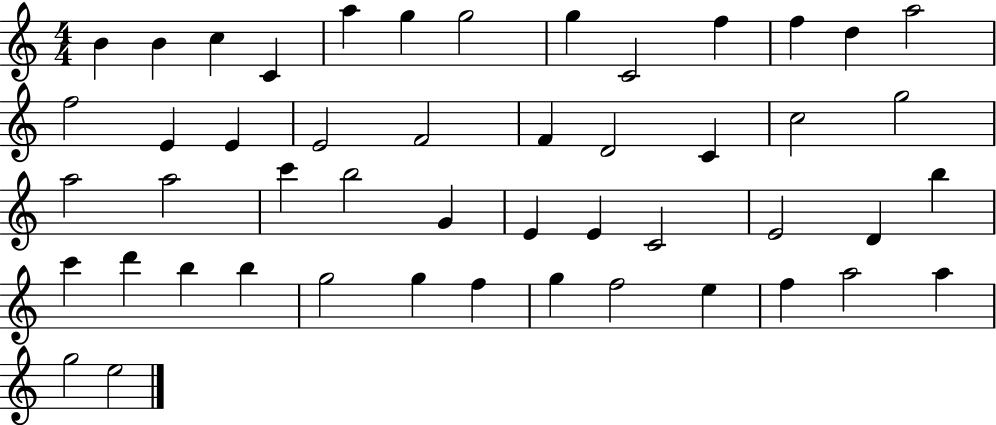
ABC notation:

X:1
T:
M:4/4
L:1/8
K:C
B2 B2 c2 C2 | a2 g2 g4 | g2 C4 f2 | f2 d2 a4 |
f4 E2 E2 | E4 F4 | F2 D4 C2 | c4 g4 |
a4 a4 | c'2 b4 G2 | E2 E2 C4 | E4 D2 b2 |
c'2 d'2 b2 b2 | g4 g2 f2 | g2 f4 e2 | f2 a4 a2 |
g4 e4 |]